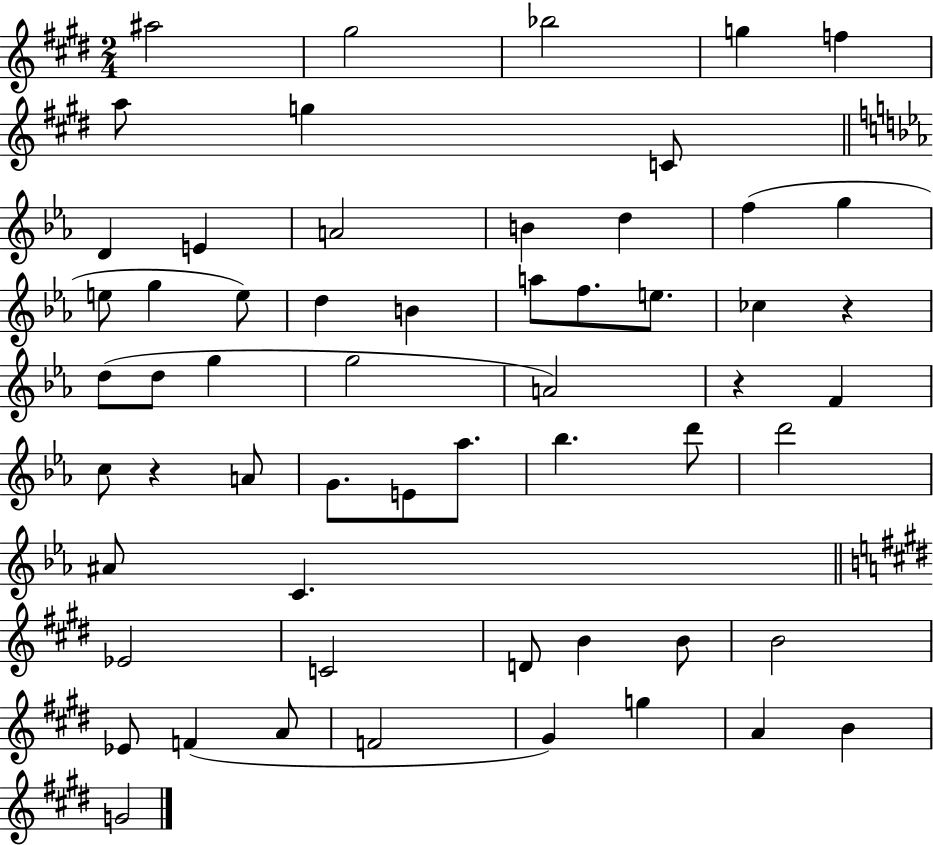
X:1
T:
M:2/4
L:1/8
K:E
^a4 | g4 | _b4 | =g2 =f2 |
a =g2 =C ||
K:Eb
D2 =E2 | =A4 | =B2 d2 | (f2 g2 |
=e g2 =e) | d2 =B2 | =a f3/2 =e3/2 | _c2 z2 |
(d d g2 | g4 | =A4) | z2 F2 |
c z2 =A | G3/2 =E a3/2 | b3 d' | d'4 |
^A C3 ||
K:E
_E4 | =C4 | =D B2 B | B4 |
_E (=F2 A | =F4 | G2) =g2 | A2 B2 |
=G4 |]